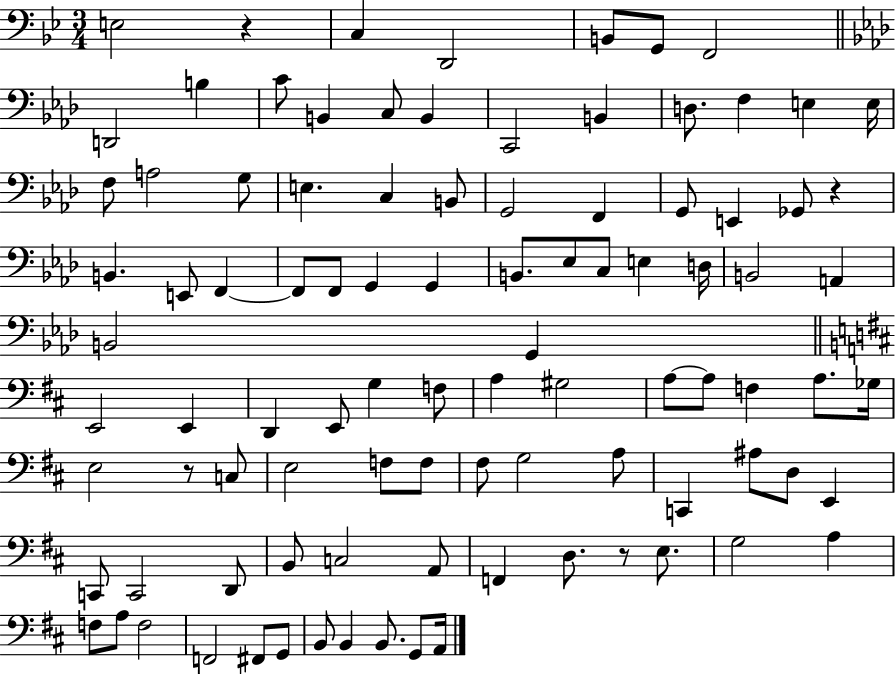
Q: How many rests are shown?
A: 4